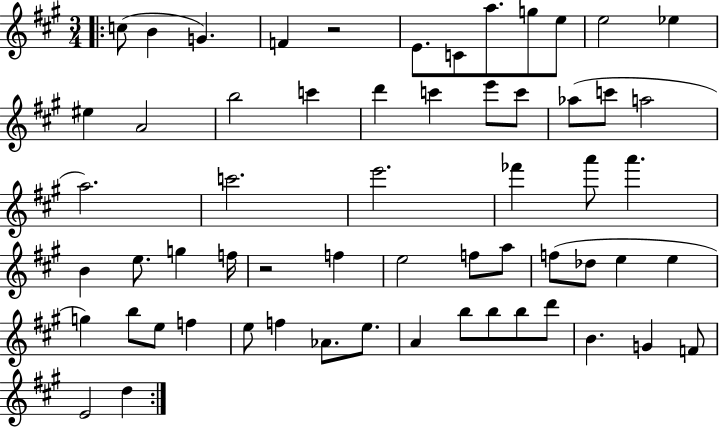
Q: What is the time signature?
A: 3/4